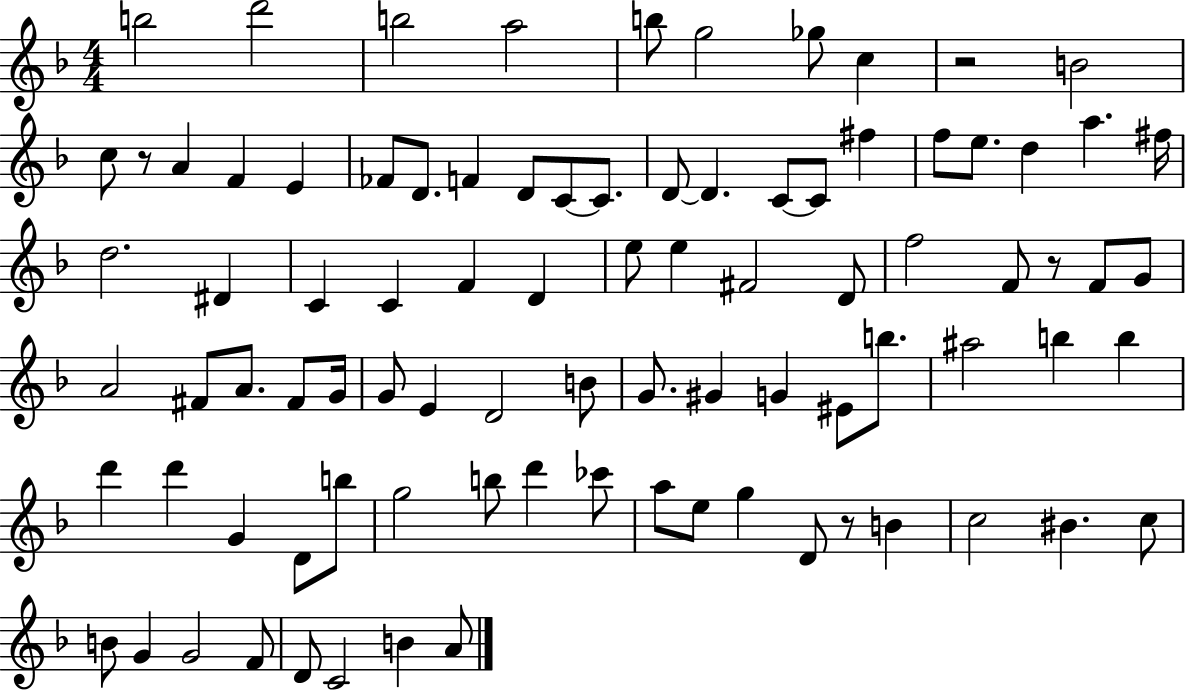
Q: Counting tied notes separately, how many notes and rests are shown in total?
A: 89